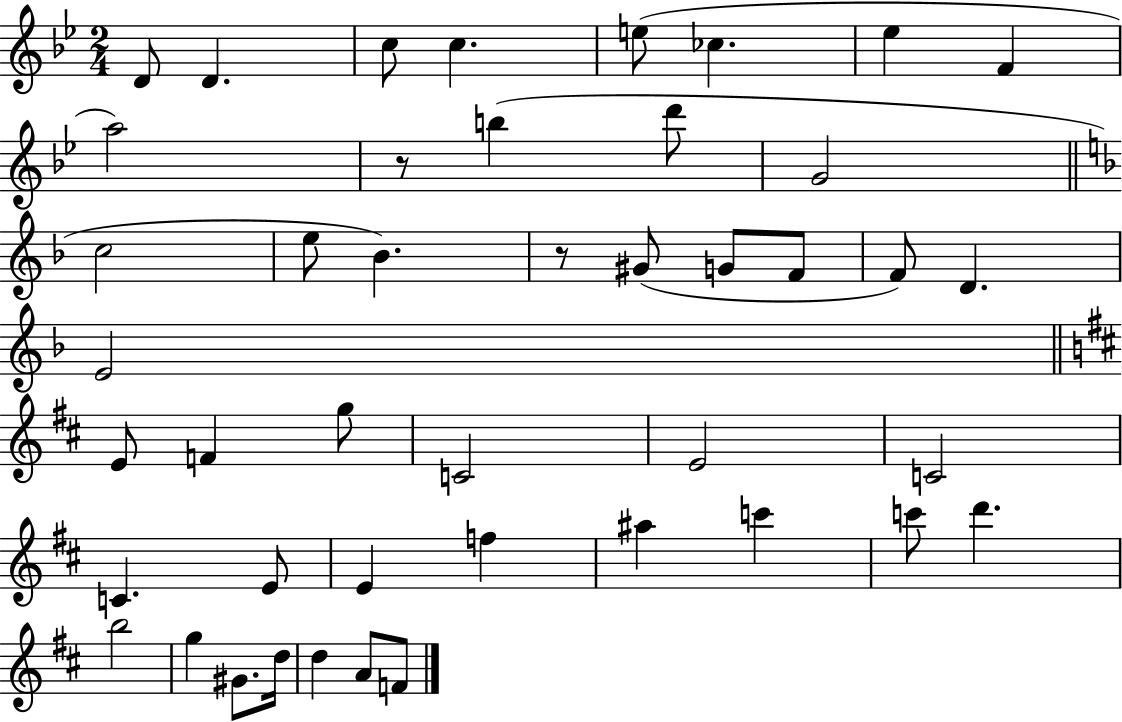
{
  \clef treble
  \numericTimeSignature
  \time 2/4
  \key bes \major
  d'8 d'4. | c''8 c''4. | e''8( ces''4. | ees''4 f'4 | \break a''2) | r8 b''4( d'''8 | g'2 | \bar "||" \break \key f \major c''2 | e''8 bes'4.) | r8 gis'8( g'8 f'8 | f'8) d'4. | \break e'2 | \bar "||" \break \key d \major e'8 f'4 g''8 | c'2 | e'2 | c'2 | \break c'4. e'8 | e'4 f''4 | ais''4 c'''4 | c'''8 d'''4. | \break b''2 | g''4 gis'8. d''16 | d''4 a'8 f'8 | \bar "|."
}